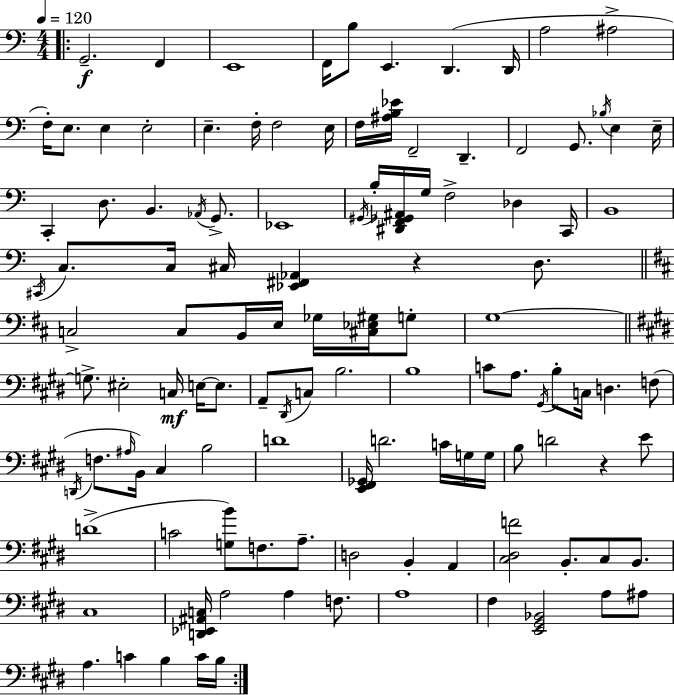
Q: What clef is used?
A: bass